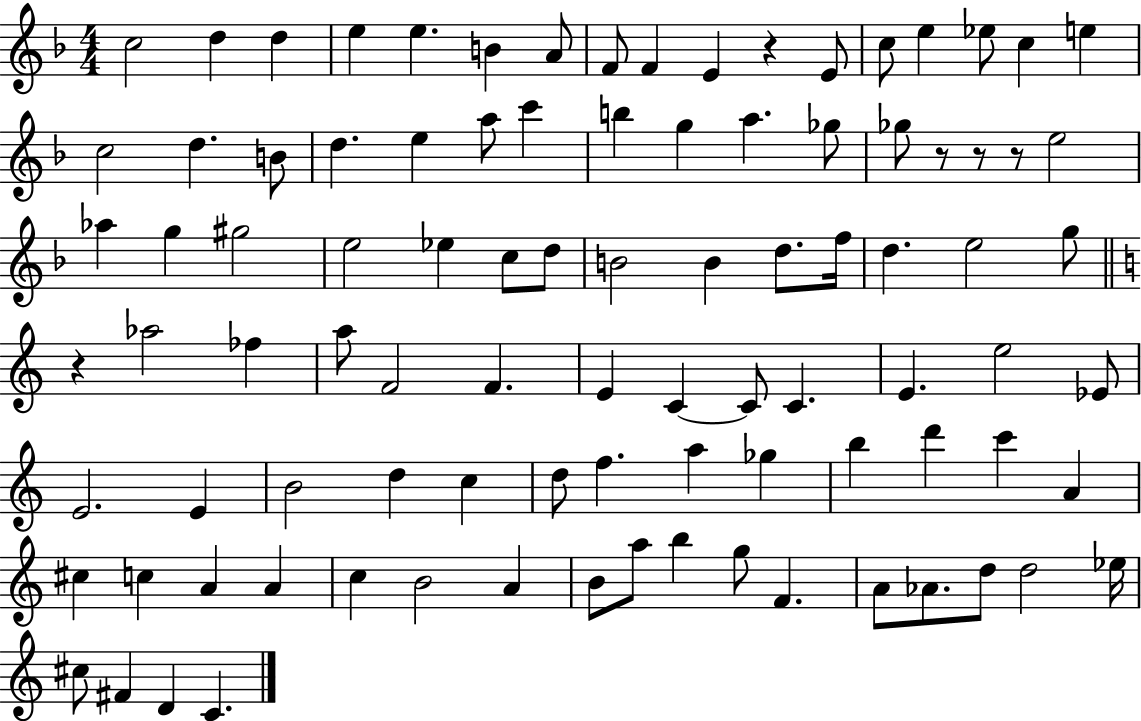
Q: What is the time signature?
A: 4/4